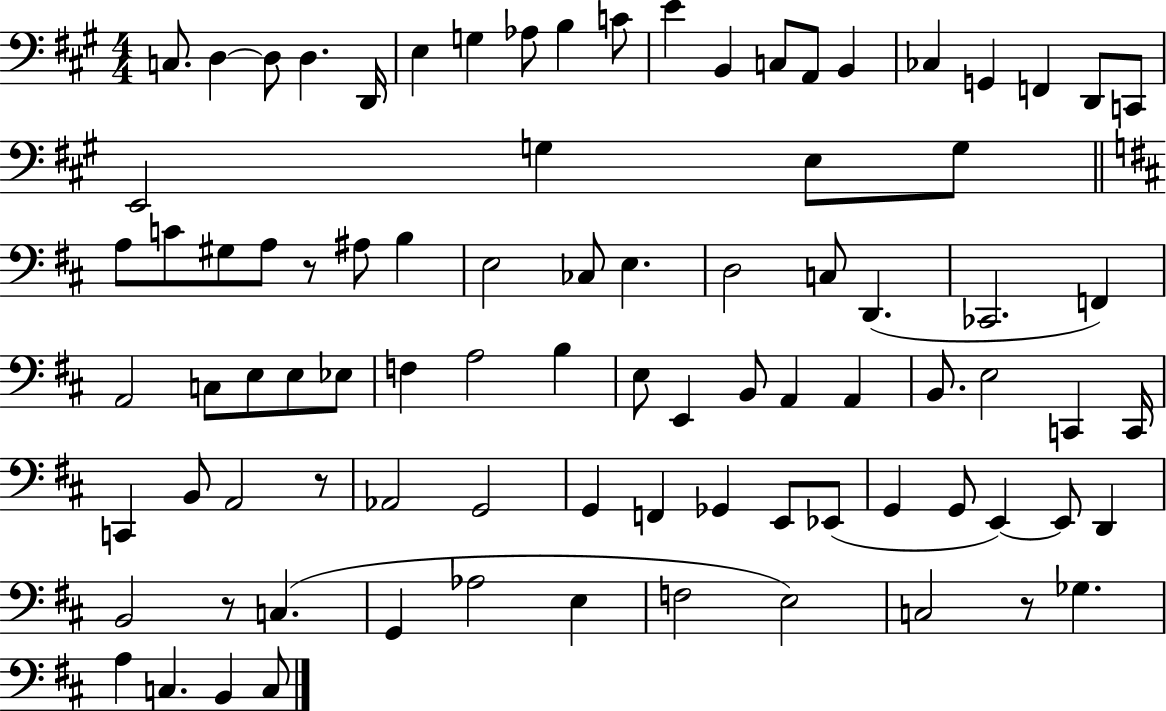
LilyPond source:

{
  \clef bass
  \numericTimeSignature
  \time 4/4
  \key a \major
  c8. d4~ d8 d4. d,16 | e4 g4 aes8 b4 c'8 | e'4 b,4 c8 a,8 b,4 | ces4 g,4 f,4 d,8 c,8 | \break e,2 g4 e8 g8 | \bar "||" \break \key d \major a8 c'8 gis8 a8 r8 ais8 b4 | e2 ces8 e4. | d2 c8 d,4.( | ces,2. f,4) | \break a,2 c8 e8 e8 ees8 | f4 a2 b4 | e8 e,4 b,8 a,4 a,4 | b,8. e2 c,4 c,16 | \break c,4 b,8 a,2 r8 | aes,2 g,2 | g,4 f,4 ges,4 e,8 ees,8( | g,4 g,8 e,4~) e,8 d,4 | \break b,2 r8 c4.( | g,4 aes2 e4 | f2 e2) | c2 r8 ges4. | \break a4 c4. b,4 c8 | \bar "|."
}